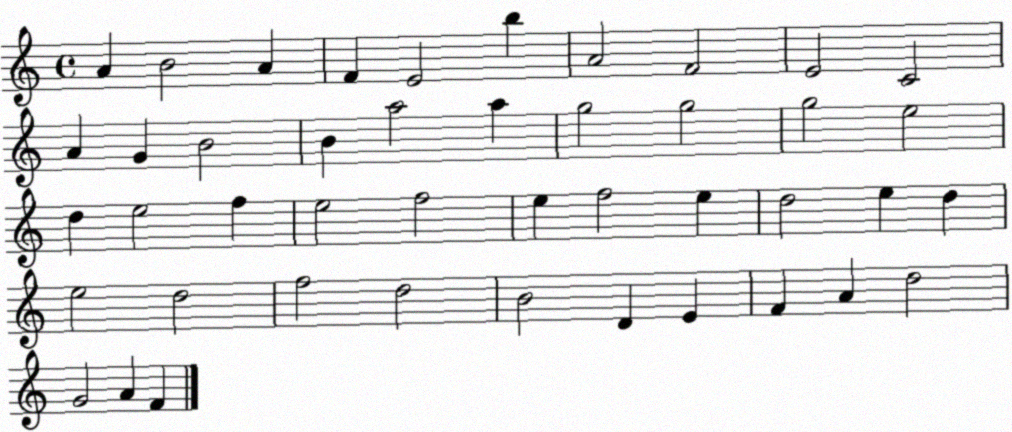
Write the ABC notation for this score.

X:1
T:
M:C
L:1/8
K:C
A2 B4 A2 | F2 E4 b2 | A4 F4 | E4 C4 |
A2 G2 B4 | B2 a4 a2 | g4 g4 | g4 e4 |
d2 e4 f2 | e4 f4 | e2 f4 e2 | d4 e2 d2 |
e4 d4 | f4 d4 | B4 D2 E2 | F2 A2 d4 |
G4 A2 F2 |]